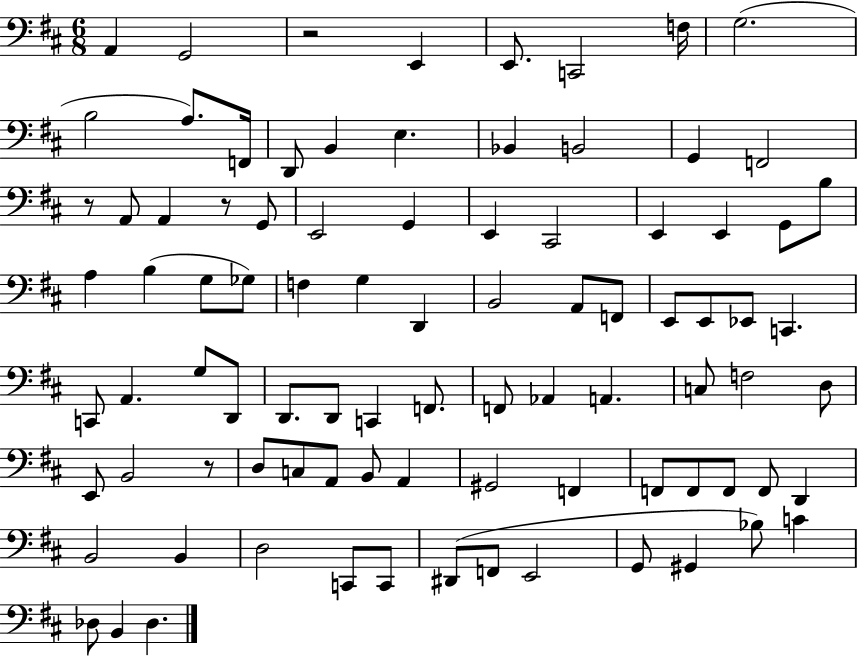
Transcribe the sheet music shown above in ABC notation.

X:1
T:
M:6/8
L:1/8
K:D clef=bass
A,,2 G,,4 | z4 E,,2 | E,,3/2 =C,,4 =F,/2 | (G,6 |
B,4 A,3/2) =F,,/2 | D,, B,,2 E,3 | _B,,2 =B,,4 | G,,2 =F,,4 |
z A,, A,,2 z G,, | E,,4 G,,2 | E,,2 C,,4 | E,,2 E,,2 G,, B, |
A,2 (B,2 G, _G,) | =F,2 G,2 D,,2 | B,,4 A,, =F,, | E,, E,, _E,, =C,,3 |
=C,, A,,3 G, D,, | D,,3/2 D,, =C,,2 =F,,3/2 | =F,, _A,,2 =A,,3 | =C, =F,4 D, |
E,, B,,4 z | D, =C, A,, B,, A,,2 | ^G,,4 =F,,2 | =F,, =F,, =F,, =F,, D,,2 |
B,,4 B,,2 | D,4 =C,, =C,, | (^D,, =F,, E,,4 | G,, ^G,,2 _B,) =C2 |
_D, B,,2 _D,3 |]